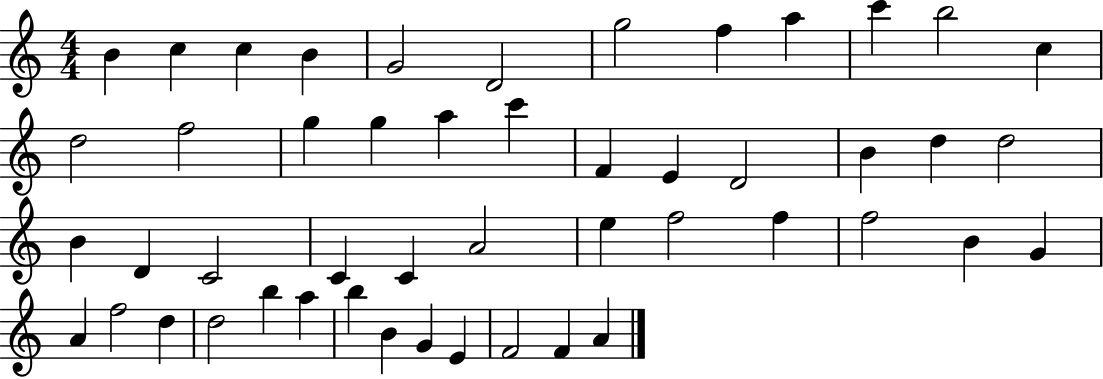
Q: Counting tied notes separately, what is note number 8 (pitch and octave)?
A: F5